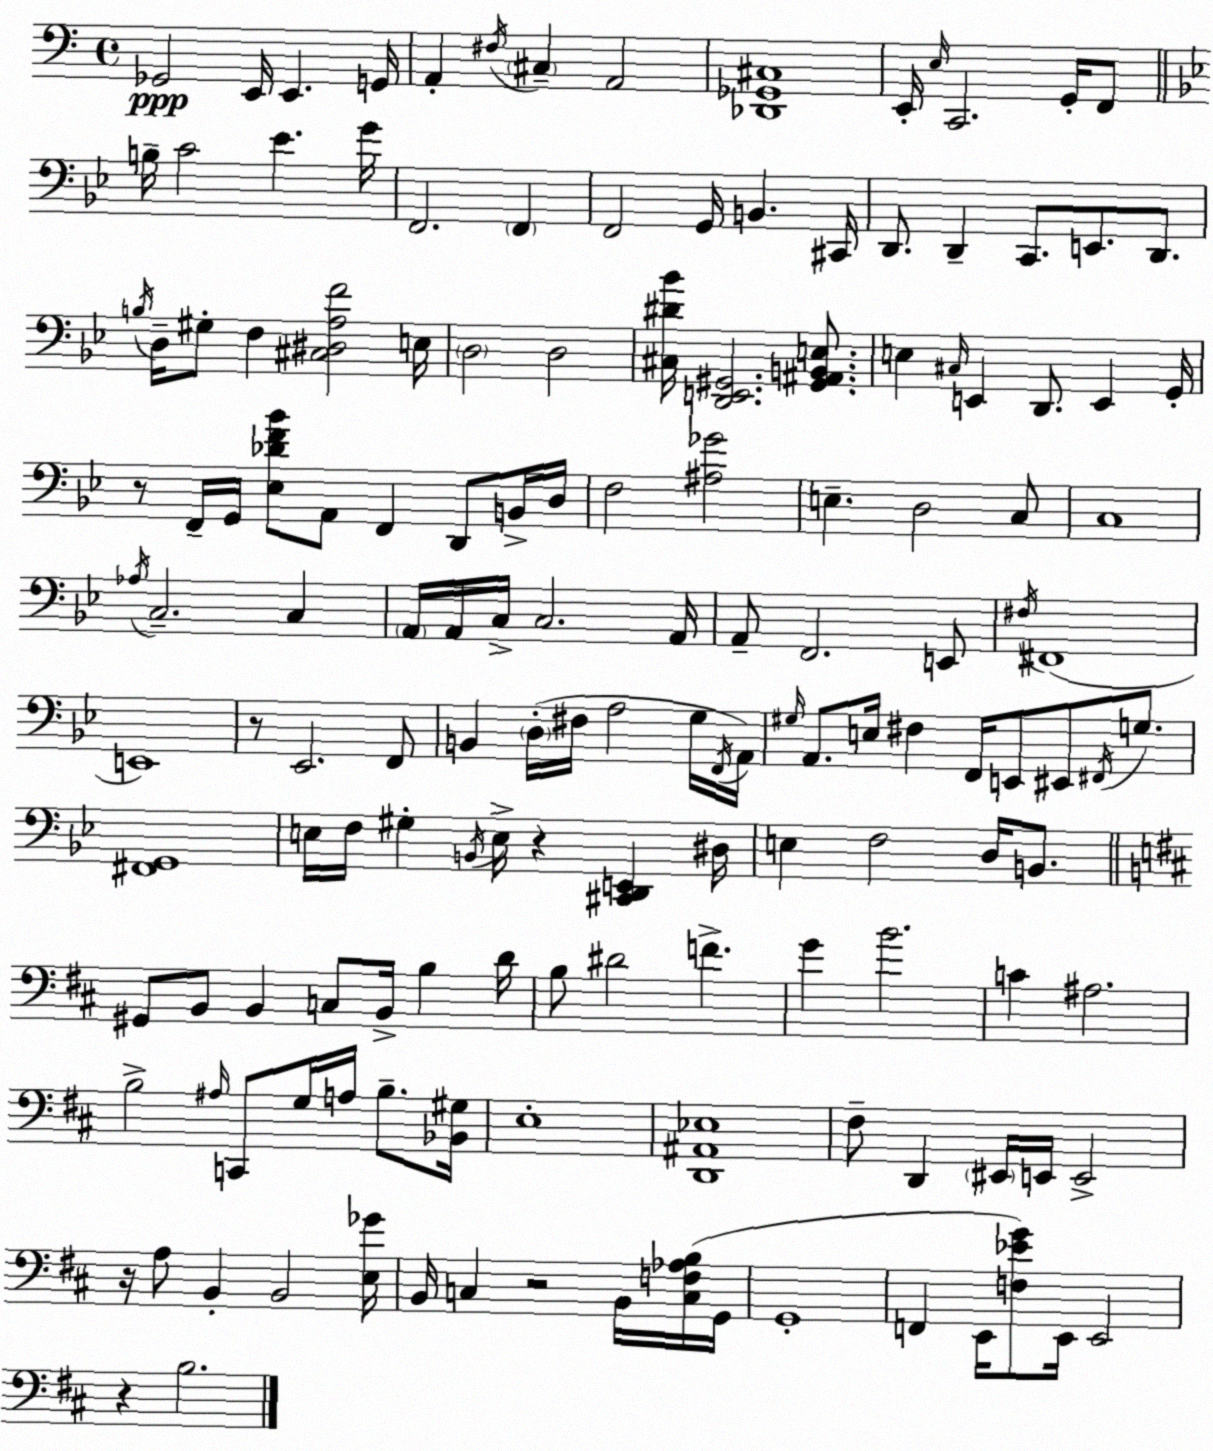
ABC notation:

X:1
T:
M:C
L:1/8
K:Am clef=bass
!ppp!_G,,4 E,,/2 E,,3 =G,,/2 | .A,,2 {/^F,/2} !tenuto!^C,2 A,,4 | [_D,,_G,,^C,]8 | .E,,/2 {E,/2} C,,6 .G,,/2 F,, ||
K:Bb clef=bass
!tenuto!=B,/2 C4 E3 G/2 | F,,6 F,,2 | F,,4 G,,/2 =B,,3 ^C,,/2 | D,,3/2 !tenuto!D,,2 C,,3/2 =E,,3/2 D,,3/2 |
{/=B,/2} !tenuto!D,/2 .^G, F,2 [^C,^D,A,F]4 =E,/2 | D,4 D,4 | [^C,^DB]/2 [=D,,=E,,^G,,]6 [^G,,^A,,=B,,=E,]3/2 | =E,2 {^C,/2} =E,,2 D,,3/2 =E,,2 .G,,/2 |
z !tenuto!F,,/2 G,,/2 [E,_DFB] A,, F,,2 =D,, !accent!=B,,/2 =D,/2 | F,4 [^A,_G]4 | !tenuto!=E,3 D,4 C, | C,8 |
{/_A,/2} !tenuto!C,6 C,2 | A,,/2 A,,/2 !accent!C,/2 C,6 A,,/2 | !tenuto!A,, F,,6 =E,, | {/^F,/2} (^F,,8 |
=E,,8) | z E,,6 F,, | =B,,2 (.D,/2 ^F,/2 A,4 G,/2 {/=F,,/2} A,,/2) | {^G,/2} A,,3/2 =E,/2 ^F,2 =F,,/2 =E,, ^E,, {/^F,,/2} =G,3/2 |
[^F,,G,,]8 | =E,/2 F,/2 .^G,2 {/=B,,/2} !accent!=E,/2 z2 [^C,,D,,=E,,]2 ^D,/2 | =E,2 F,4 D,/2 =B,,3/2 ||
K:Bm clef=bass
^G,, B,, B,,2 =C, !accent!B,,/2 B,2 D/2 | B, ^D4 !accent!=F3 | G2 B6 | =C2 ^A,6 |
!accent!B,4 {^A,/2} =C,, G,/2 =A,/2 !tenuto!B,3/2 [_B,,^G,]/2 | .E,8 | [D,,^A,,_E,]8 | !tenuto!F, D,,2 ^E,,/2 =E,,/2 !accent!=E,,4 |
z/2 A, .B,,2 B,,4 [E,_G]/2 | B,,/2 =C,2 z4 B,,/2 ([=C,=F,_A,B,]/2 G,,/2 | .G,,8 | =F,,2 E,,/2 [=F,_EG]) =E,,/2 =E,,4 |
z2 B,6 |]